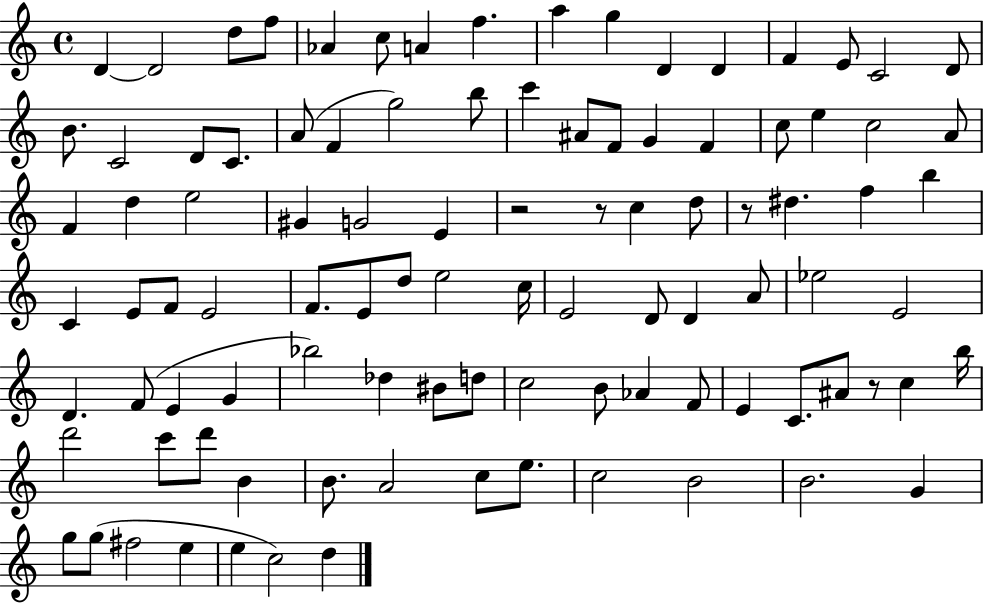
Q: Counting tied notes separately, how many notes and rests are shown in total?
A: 99